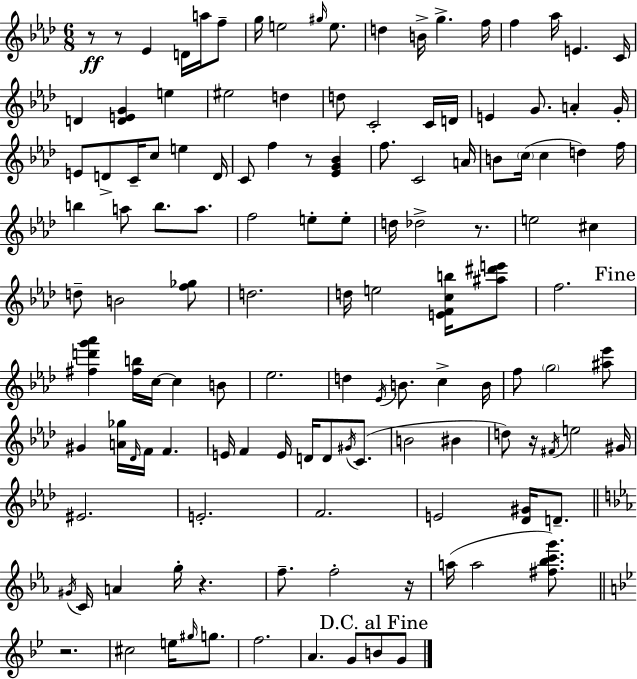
R/e R/e Eb4/q D4/s A5/s F5/e G5/s E5/h {G#5/s} E5/e. D5/q B4/s G5/q. F5/s F5/q Ab5/s E4/q. C4/s D4/q [D4,E4,G4]/q E5/q E#5/h D5/q D5/e C4/h C4/s D4/s E4/q G4/e. A4/q G4/s E4/e D4/e C4/s C5/e E5/q D4/s C4/e F5/q R/e [Eb4,G4,Bb4]/q F5/e. C4/h A4/s B4/e C5/s C5/q D5/q F5/s B5/q A5/e B5/e. A5/e. F5/h E5/e E5/e D5/s Db5/h R/e. E5/h C#5/q D5/e B4/h [F5,Gb5]/e D5/h. D5/s E5/h [E4,F4,C5,B5]/s [A#5,D#6,E6]/e F5/h. [F#5,D6,G6,Ab6]/q [F#5,B5]/s C5/s C5/q B4/e Eb5/h. D5/q {Eb4/s} B4/e. C5/q B4/s F5/e G5/h [A#5,Eb6]/e G#4/q [A4,Gb5]/s {Db4/s} F4/s F4/q. E4/s F4/q E4/s D4/s D4/e {G#4/s} C4/e. B4/h B#4/q D5/e R/s {F#4/s} E5/h G#4/s E#4/h. E4/h. F4/h. E4/h [Db4,G#4]/s D4/e. {G#4/s} C4/s A4/q G5/s R/q. F5/e. F5/h R/s A5/s A5/h [F#5,Bb5,C6,G6]/e. R/h. C#5/h E5/s {G#5/s} G5/e. F5/h. A4/q. G4/e B4/e G4/e